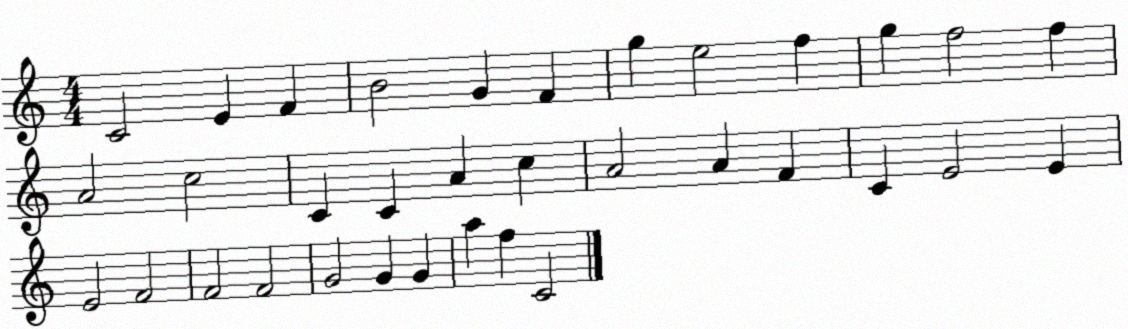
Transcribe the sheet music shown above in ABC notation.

X:1
T:
M:4/4
L:1/8
K:C
C4 E2 F2 | B4 G2 F2 | g2 e4 f2 | g2 f4 f2 |
A4 c4 | C2 C2 A2 c2 | A4 A2 F2 | C2 E4 E2 |
E4 F4 | F4 F4 | G4 G2 G2 | a2 f2 C4 |]